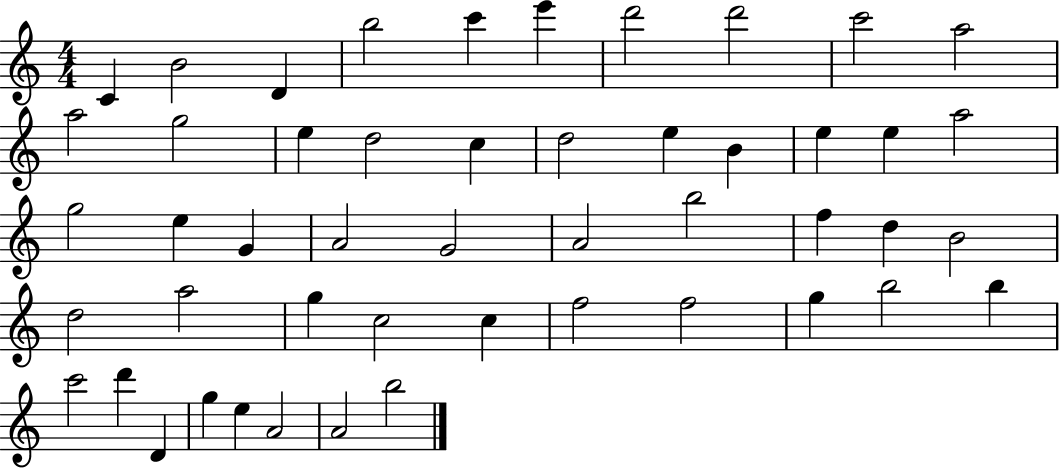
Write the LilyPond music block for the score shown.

{
  \clef treble
  \numericTimeSignature
  \time 4/4
  \key c \major
  c'4 b'2 d'4 | b''2 c'''4 e'''4 | d'''2 d'''2 | c'''2 a''2 | \break a''2 g''2 | e''4 d''2 c''4 | d''2 e''4 b'4 | e''4 e''4 a''2 | \break g''2 e''4 g'4 | a'2 g'2 | a'2 b''2 | f''4 d''4 b'2 | \break d''2 a''2 | g''4 c''2 c''4 | f''2 f''2 | g''4 b''2 b''4 | \break c'''2 d'''4 d'4 | g''4 e''4 a'2 | a'2 b''2 | \bar "|."
}